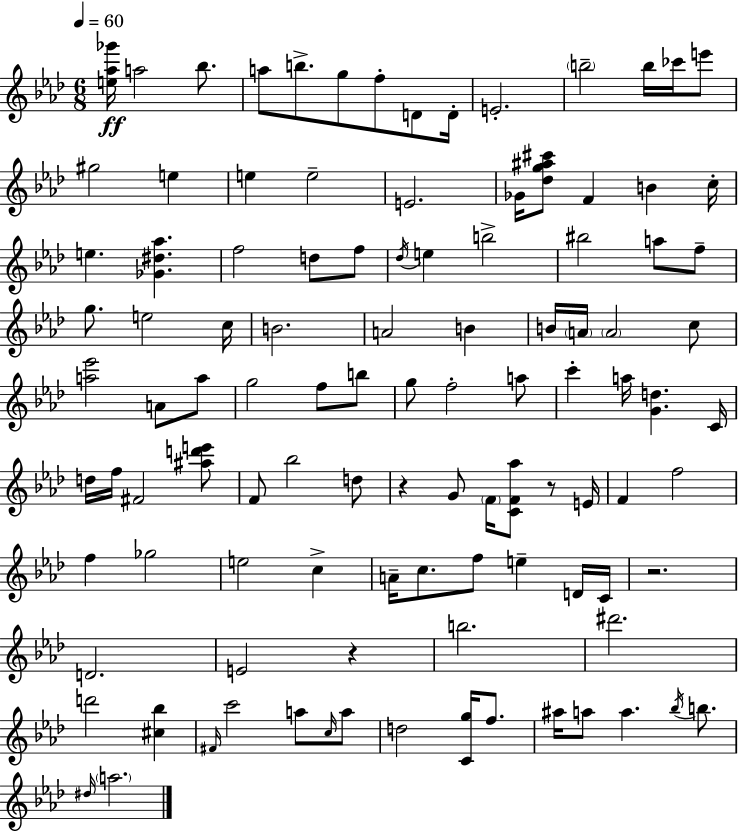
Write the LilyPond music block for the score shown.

{
  \clef treble
  \numericTimeSignature
  \time 6/8
  \key f \minor
  \tempo 4 = 60
  <e'' aes'' ges'''>16\ff a''2 bes''8. | a''8 b''8.-> g''8 f''8-. d'8 d'16-. | e'2.-. | \parenthesize b''2-- b''16 ces'''16 e'''8 | \break gis''2 e''4 | e''4 e''2-- | e'2. | ges'16 <des'' g'' ais'' cis'''>8 f'4 b'4 c''16-. | \break e''4. <ges' dis'' aes''>4. | f''2 d''8 f''8 | \acciaccatura { des''16 } e''4 b''2-> | bis''2 a''8 f''8-- | \break g''8. e''2 c''16 | b'2. | a'2 b'4 | b'16 \parenthesize a'16 \parenthesize a'2 c''8 | \break <a'' ees'''>2 a'8 a''8 | g''2 f''8 b''8 | g''8 f''2-. a''8 | c'''4-. a''16 <g' d''>4. c'16 | \break d''16 f''16 fis'2 <ais'' d''' e'''>8 | f'8 bes''2 d''8 | r4 g'8 \parenthesize f'16 <c' f' aes''>8 r8 e'16 | f'4 f''2 | \break f''4 ges''2 | e''2 c''4-> | a'16-- c''8. f''8 e''4-- d'16 c'16 | r2. | \break d'2. | e'2 r4 | b''2. | dis'''2. | \break d'''2 <cis'' bes''>4 | \grace { fis'16 } c'''2 a''8 \grace { c''16 } a''8 | d''2 <c' g''>16 f''8. | ais''16 a''8 a''4. \acciaccatura { bes''16 } b''8. | \break \grace { dis''16 } \parenthesize a''2. | \bar "|."
}